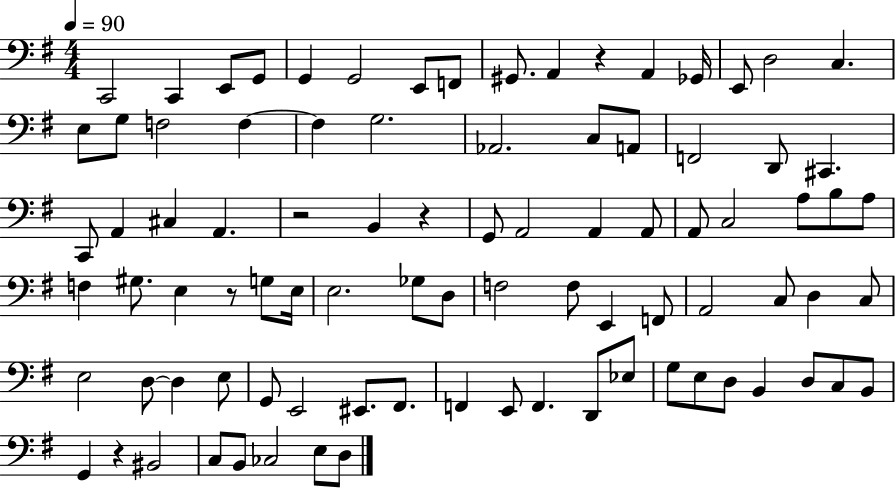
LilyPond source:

{
  \clef bass
  \numericTimeSignature
  \time 4/4
  \key g \major
  \tempo 4 = 90
  c,2 c,4 e,8 g,8 | g,4 g,2 e,8 f,8 | gis,8. a,4 r4 a,4 ges,16 | e,8 d2 c4. | \break e8 g8 f2 f4~ | f4 g2. | aes,2. c8 a,8 | f,2 d,8 cis,4. | \break c,8 a,4 cis4 a,4. | r2 b,4 r4 | g,8 a,2 a,4 a,8 | a,8 c2 a8 b8 a8 | \break f4 gis8. e4 r8 g8 e16 | e2. ges8 d8 | f2 f8 e,4 f,8 | a,2 c8 d4 c8 | \break e2 d8~ d4 e8 | g,8 e,2 eis,8. fis,8. | f,4 e,8 f,4. d,8 ees8 | g8 e8 d8 b,4 d8 c8 b,8 | \break g,4 r4 bis,2 | c8 b,8 ces2 e8 d8 | \bar "|."
}